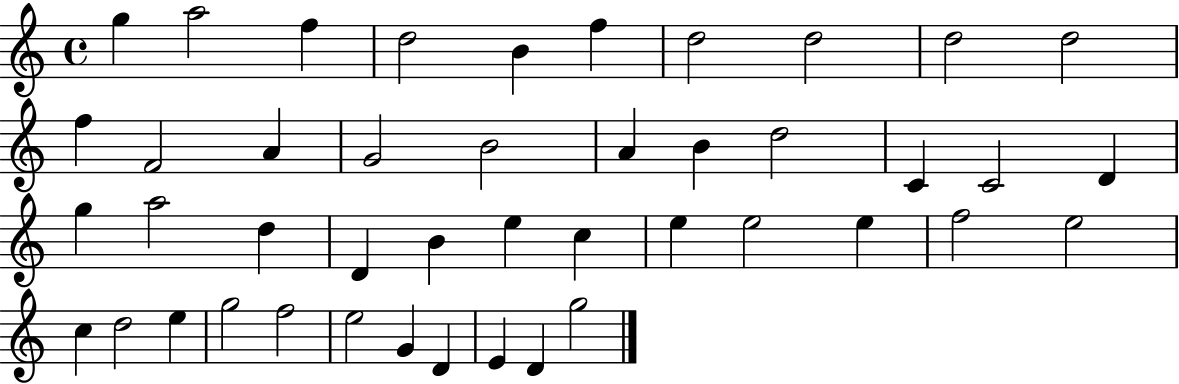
G5/q A5/h F5/q D5/h B4/q F5/q D5/h D5/h D5/h D5/h F5/q F4/h A4/q G4/h B4/h A4/q B4/q D5/h C4/q C4/h D4/q G5/q A5/h D5/q D4/q B4/q E5/q C5/q E5/q E5/h E5/q F5/h E5/h C5/q D5/h E5/q G5/h F5/h E5/h G4/q D4/q E4/q D4/q G5/h